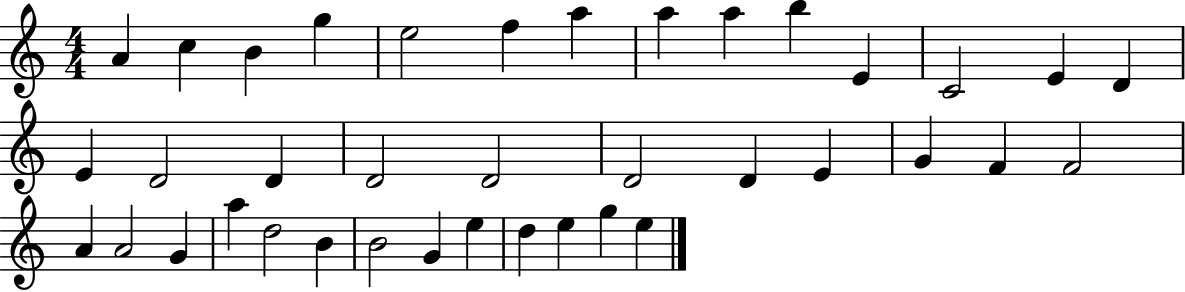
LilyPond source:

{
  \clef treble
  \numericTimeSignature
  \time 4/4
  \key c \major
  a'4 c''4 b'4 g''4 | e''2 f''4 a''4 | a''4 a''4 b''4 e'4 | c'2 e'4 d'4 | \break e'4 d'2 d'4 | d'2 d'2 | d'2 d'4 e'4 | g'4 f'4 f'2 | \break a'4 a'2 g'4 | a''4 d''2 b'4 | b'2 g'4 e''4 | d''4 e''4 g''4 e''4 | \break \bar "|."
}